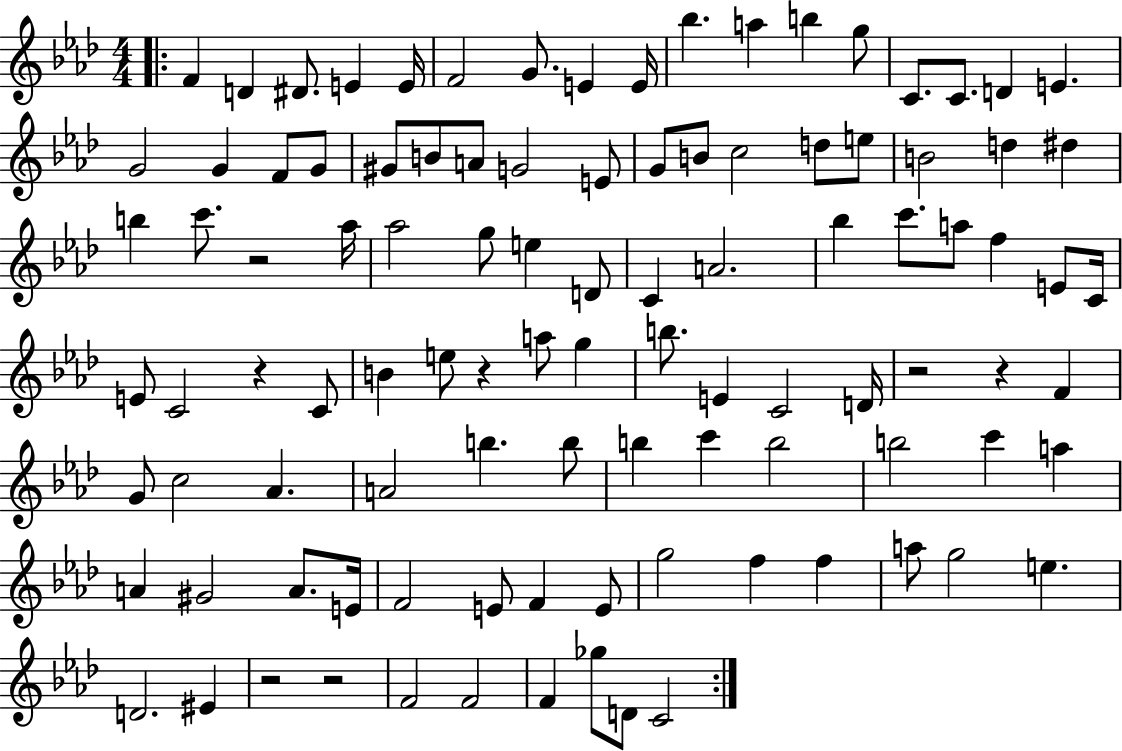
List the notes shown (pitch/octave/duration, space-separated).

F4/q D4/q D#4/e. E4/q E4/s F4/h G4/e. E4/q E4/s Bb5/q. A5/q B5/q G5/e C4/e. C4/e. D4/q E4/q. G4/h G4/q F4/e G4/e G#4/e B4/e A4/e G4/h E4/e G4/e B4/e C5/h D5/e E5/e B4/h D5/q D#5/q B5/q C6/e. R/h Ab5/s Ab5/h G5/e E5/q D4/e C4/q A4/h. Bb5/q C6/e. A5/e F5/q E4/e C4/s E4/e C4/h R/q C4/e B4/q E5/e R/q A5/e G5/q B5/e. E4/q C4/h D4/s R/h R/q F4/q G4/e C5/h Ab4/q. A4/h B5/q. B5/e B5/q C6/q B5/h B5/h C6/q A5/q A4/q G#4/h A4/e. E4/s F4/h E4/e F4/q E4/e G5/h F5/q F5/q A5/e G5/h E5/q. D4/h. E#4/q R/h R/h F4/h F4/h F4/q Gb5/e D4/e C4/h